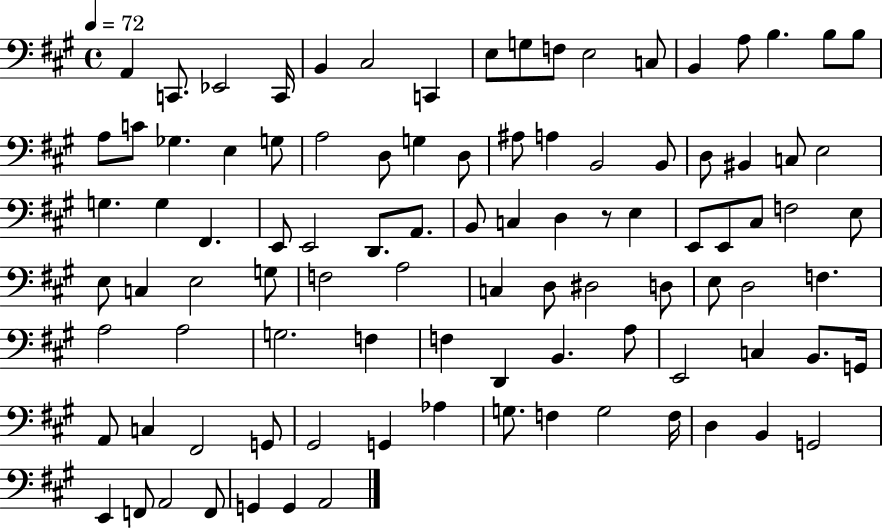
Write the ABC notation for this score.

X:1
T:
M:C
L:1/8
Q:1/4=72
K:A clef=bass
A,,2 =C,,3/2 _E,,4 =C,,/2 | B,,2 C,4 =C,,2 | E, =G, =F, E,4 =C, | B,,2 A, B,3 B, B, |
A, =C _G,3 E,2 =G, | A,4 D, =G,2 D, | ^A, =A,2 B,,4 B,, | D, ^B,,2 =C, E,4 |
=G,3 =G,2 F,,3 | E,, E,,4 D,,3/2 A,,3/2 | B,, =C,2 D,2 z E,2 | E,, E,, C, =F,4 E, |
E, =C,2 E,4 =G, | =F,4 A,4 | =C,2 D, ^D,4 =D, | E, D,4 =F,3 |
A,4 A,4 | =G,6 =F,2 | =F,2 D,,2 B,,3 A, | E,,4 =C,2 B,,3/2 =G,,/2 |
A,, =C,2 F,,4 =G,, | G,,4 =G,,2 _A,2 | =G,3/2 =F,2 =G,4 =F,/2 | D,2 B,,2 =G,,4 |
E,,2 =F,, A,,4 =F,, | =G,,2 =G,,2 A,,4 |]